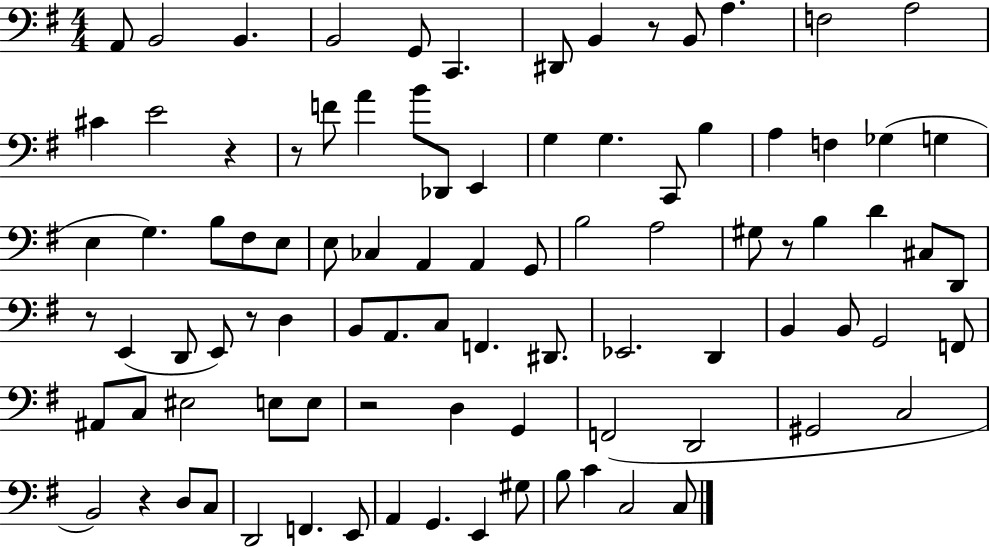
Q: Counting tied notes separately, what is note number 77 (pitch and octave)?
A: A2